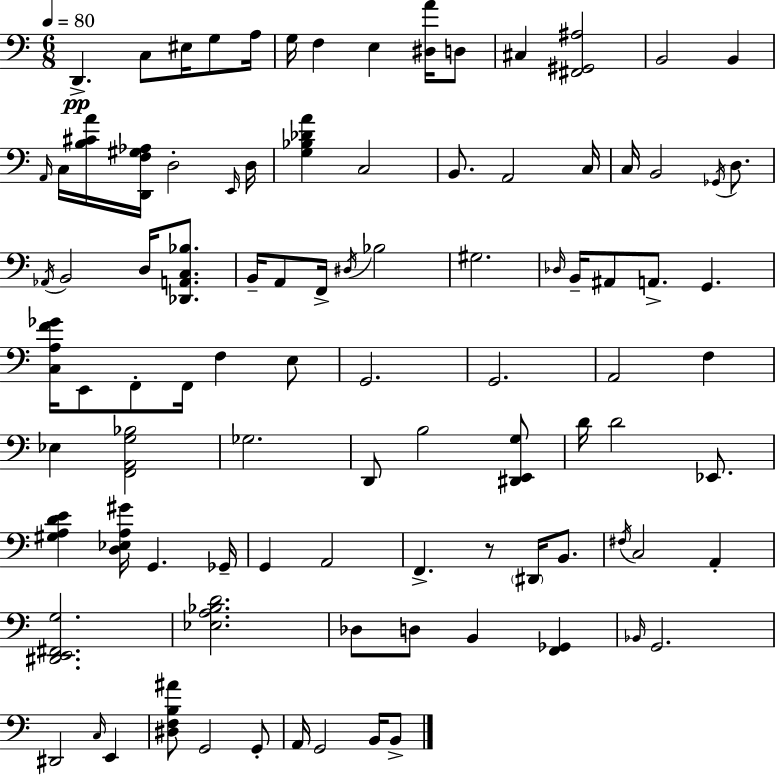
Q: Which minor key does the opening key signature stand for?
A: A minor